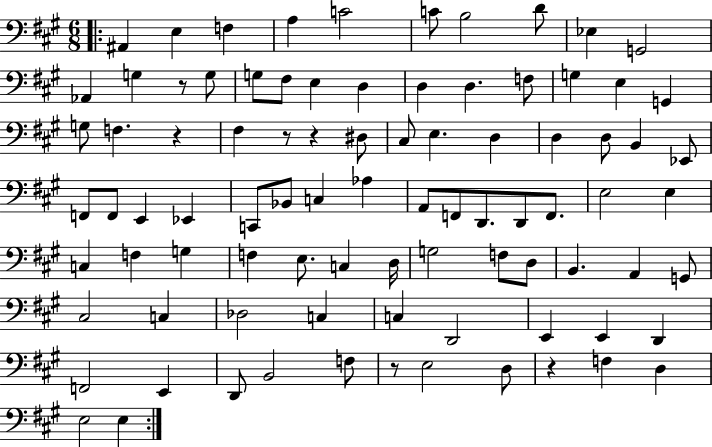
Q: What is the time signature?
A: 6/8